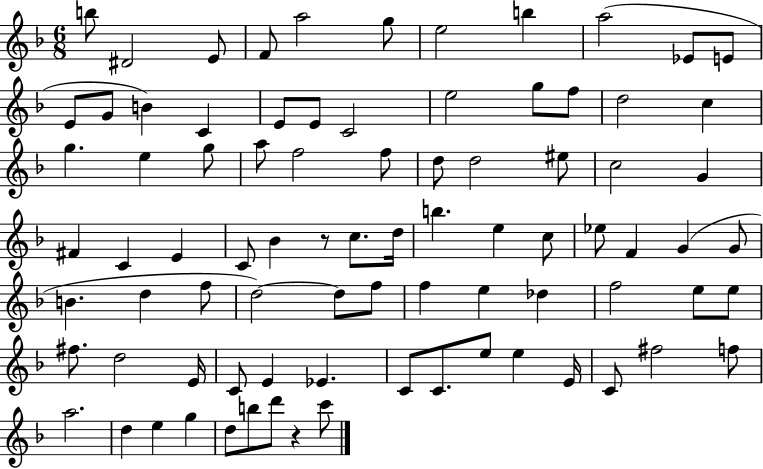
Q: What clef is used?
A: treble